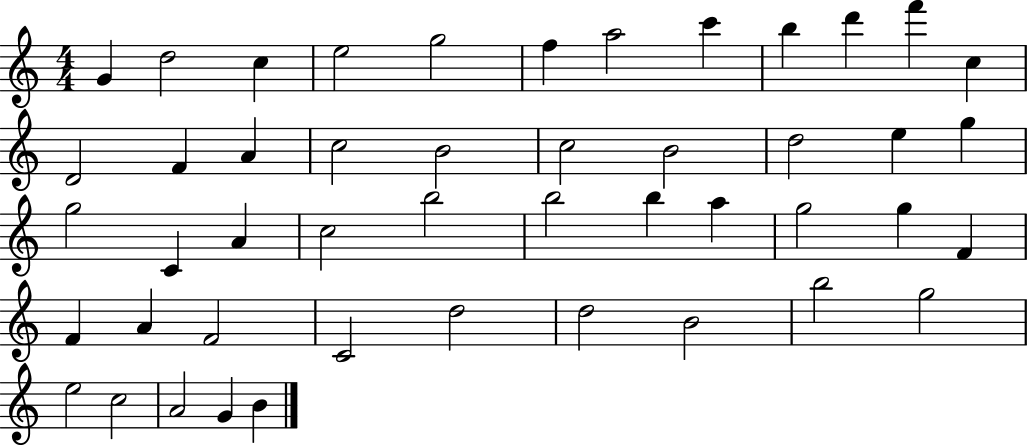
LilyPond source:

{
  \clef treble
  \numericTimeSignature
  \time 4/4
  \key c \major
  g'4 d''2 c''4 | e''2 g''2 | f''4 a''2 c'''4 | b''4 d'''4 f'''4 c''4 | \break d'2 f'4 a'4 | c''2 b'2 | c''2 b'2 | d''2 e''4 g''4 | \break g''2 c'4 a'4 | c''2 b''2 | b''2 b''4 a''4 | g''2 g''4 f'4 | \break f'4 a'4 f'2 | c'2 d''2 | d''2 b'2 | b''2 g''2 | \break e''2 c''2 | a'2 g'4 b'4 | \bar "|."
}